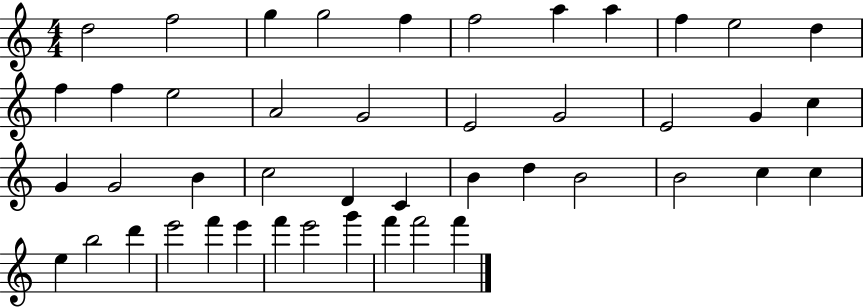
X:1
T:
M:4/4
L:1/8
K:C
d4 f4 | g2 g4 f2 | f4 a2 a2 | f2 e4 d2 |
f2 f2 e4 | A4 G4 | E4 G4 | E4 G2 c2 |
G2 G4 B2 | c4 D2 C2 | B2 d2 B4 | B4 c2 c2 |
e2 b4 d'2 | e'4 f'2 e'2 | f'2 e'4 g'2 | f'2 f'4 f'2 |]